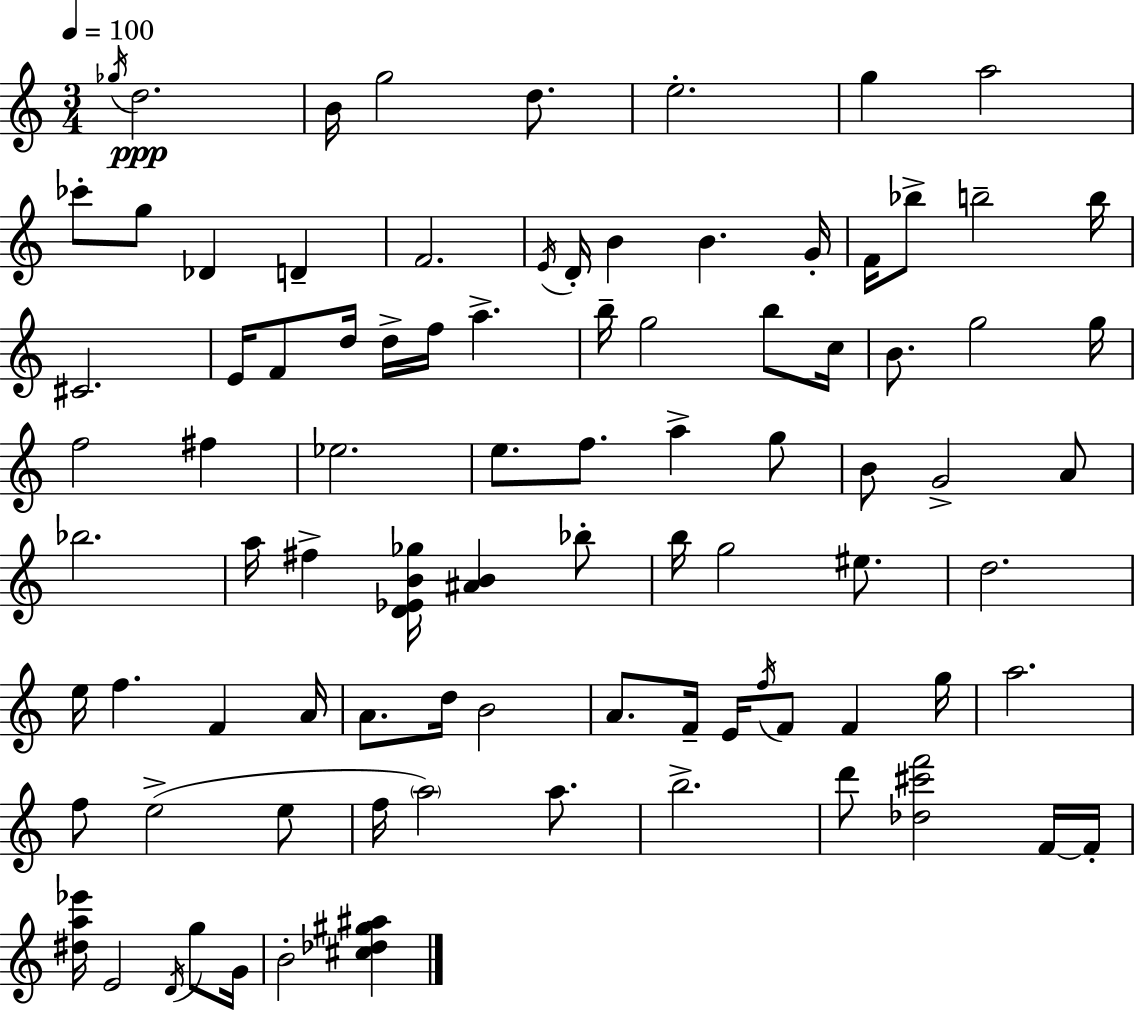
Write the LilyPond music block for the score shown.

{
  \clef treble
  \numericTimeSignature
  \time 3/4
  \key c \major
  \tempo 4 = 100
  \acciaccatura { ges''16 }\ppp d''2. | b'16 g''2 d''8. | e''2.-. | g''4 a''2 | \break ces'''8-. g''8 des'4 d'4-- | f'2. | \acciaccatura { e'16 } d'16-. b'4 b'4. g'16-. | f'16 bes''8-> b''2-- b''16 | \break cis'2. | e'16 f'8 d''16 d''16-> f''16 a''4.-> | b''16-- g''2 b''8 c''16 | b'8. g''2 g''16 | \break f''2 fis''4 | ees''2. | e''8. f''8. a''4-> g''8 | b'8 g'2-> a'8 | \break bes''2. | a''16 fis''4-> <d' ees' b' ges''>16 <ais' b'>4 bes''8-. | b''16 g''2 eis''8. | d''2. | \break e''16 f''4. f'4 a'16 | a'8. d''16 b'2 | a'8. f'16-- e'16 \acciaccatura { f''16 } f'8 f'4 g''16 | a''2. | \break f''8 e''2->( e''8 | f''16 \parenthesize a''2) a''8. | b''2.-> | d'''8 <des'' cis''' f'''>2 f'16~ f'16-. | \break <dis'' a'' ees'''>16 e'2 \acciaccatura { d'16 } g''8 g'16 | b'2-. <cis'' des'' gis'' ais''>4 | \bar "|."
}